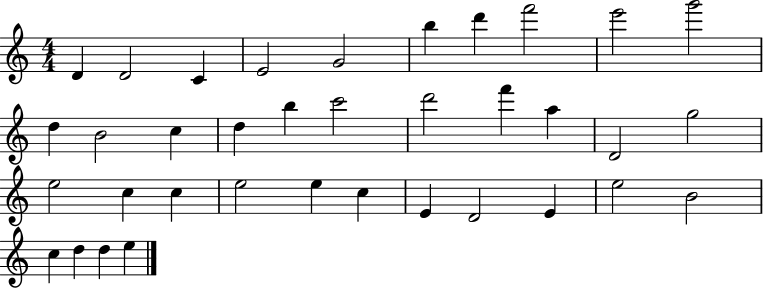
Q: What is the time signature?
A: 4/4